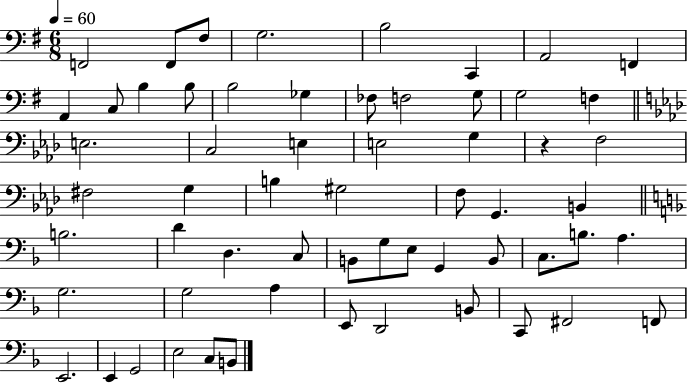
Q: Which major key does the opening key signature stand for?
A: G major